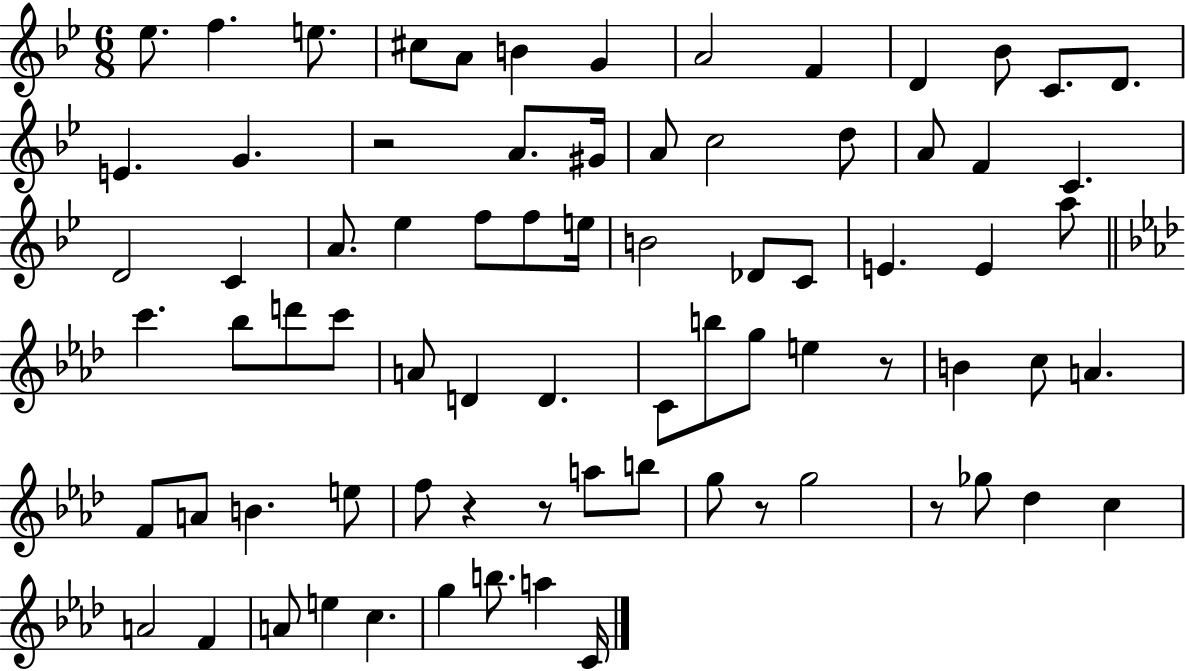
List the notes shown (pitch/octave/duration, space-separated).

Eb5/e. F5/q. E5/e. C#5/e A4/e B4/q G4/q A4/h F4/q D4/q Bb4/e C4/e. D4/e. E4/q. G4/q. R/h A4/e. G#4/s A4/e C5/h D5/e A4/e F4/q C4/q. D4/h C4/q A4/e. Eb5/q F5/e F5/e E5/s B4/h Db4/e C4/e E4/q. E4/q A5/e C6/q. Bb5/e D6/e C6/e A4/e D4/q D4/q. C4/e B5/e G5/e E5/q R/e B4/q C5/e A4/q. F4/e A4/e B4/q. E5/e F5/e R/q R/e A5/e B5/e G5/e R/e G5/h R/e Gb5/e Db5/q C5/q A4/h F4/q A4/e E5/q C5/q. G5/q B5/e. A5/q C4/s